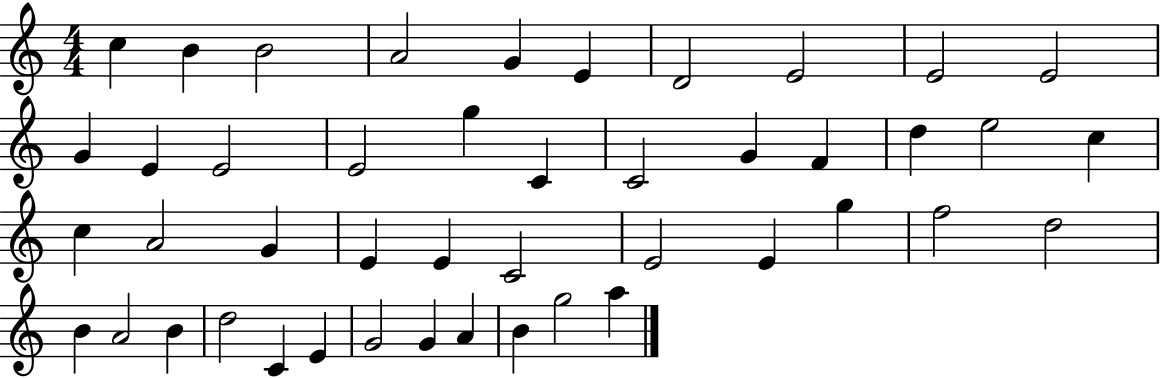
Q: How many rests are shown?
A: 0